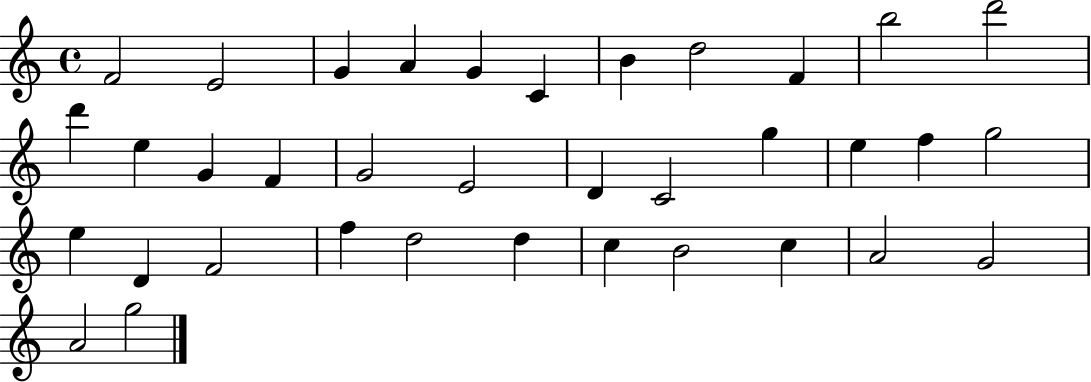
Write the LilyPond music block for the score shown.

{
  \clef treble
  \time 4/4
  \defaultTimeSignature
  \key c \major
  f'2 e'2 | g'4 a'4 g'4 c'4 | b'4 d''2 f'4 | b''2 d'''2 | \break d'''4 e''4 g'4 f'4 | g'2 e'2 | d'4 c'2 g''4 | e''4 f''4 g''2 | \break e''4 d'4 f'2 | f''4 d''2 d''4 | c''4 b'2 c''4 | a'2 g'2 | \break a'2 g''2 | \bar "|."
}